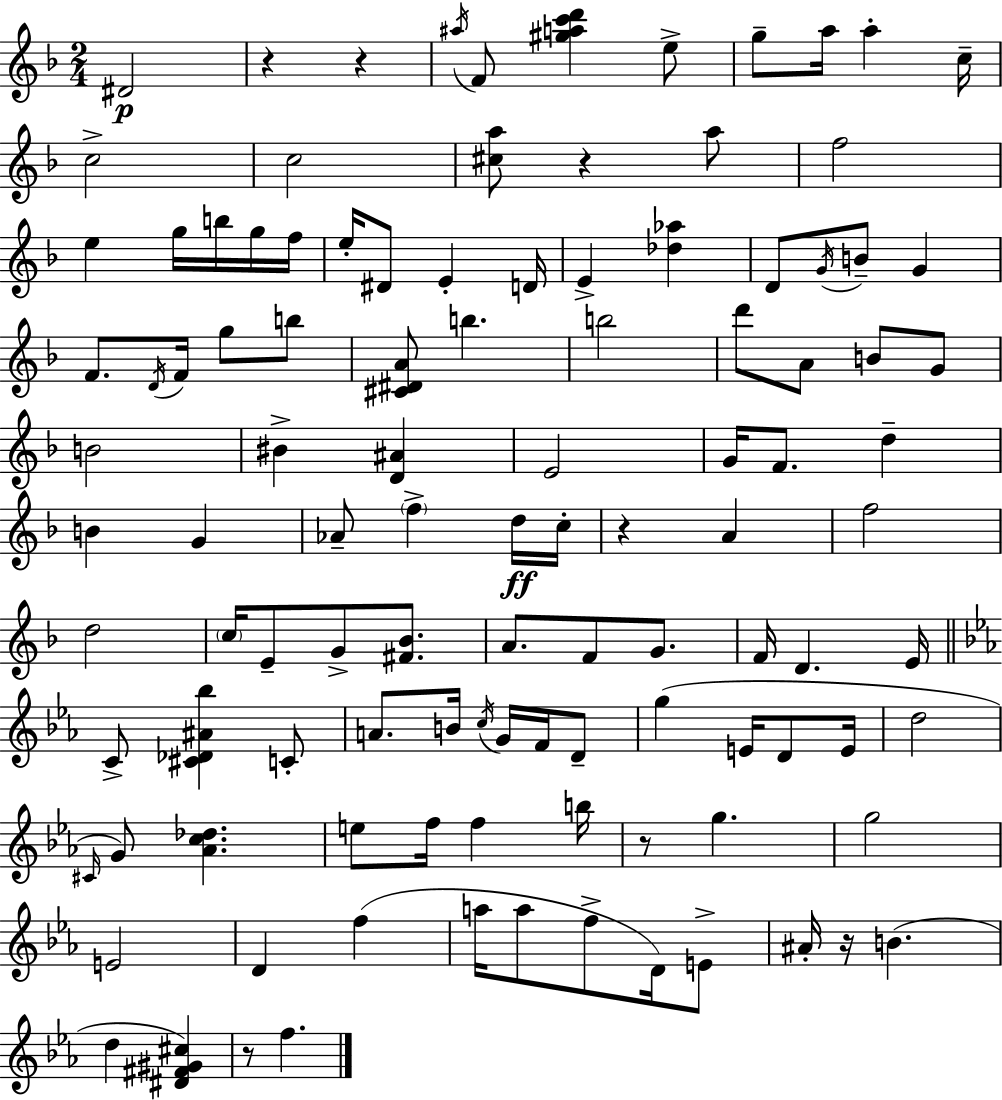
X:1
T:
M:2/4
L:1/8
K:Dm
!p!^D4 | z2 z2 | {/^a/2} F [^g=ac'd']2 !accent!e | !tenuto!g a/2 .a2 !tenuto!c/2 |
!accent!c4 | c4 | [^ca] z2 a | f4 |
e2 g/2 =b/2 g/2 f/2 | .e/2 ^D .E2 =D/2 | !accent!E2 [_d_a]2 | D {/G/2} !tenuto!=B G2 |
F3/2 {/D/2} F/2 g =b | [^C^DA] =b3 | =b4 | d' A =B G |
=B4 | !accent!^B2 [D^A]2 | E4 | G/2 F3/2 !tenuto!d2 |
=B2 G2 | !tenuto!_A !accent!f2 !ff!d/2 .c/2 | z2 A2 | f4 |
d4 | c/2 !tenuto!E !accent!G [^FB]3/2 | A3/2 F G3/2 | F/2 D3 E/2 ||
K:Eb
!accent!C [^C_D^Ab]2 .=C | =A3/2 =B/2 {/c/2} G/2 F/2 !tenuto!D | (g2 =E/2 D =E/2 | d4 |
{^C/2} G) [A=c_d]3 | =e f/2 f2 =b/2 | z g3 | g4 |
=E4 | D2 (f2 | =a/2 =a !accent!f D/2) !accent!=E | .^A/2 z/2 (=B3 |
d2 [^D^F^G^c]2) | z f3 |]